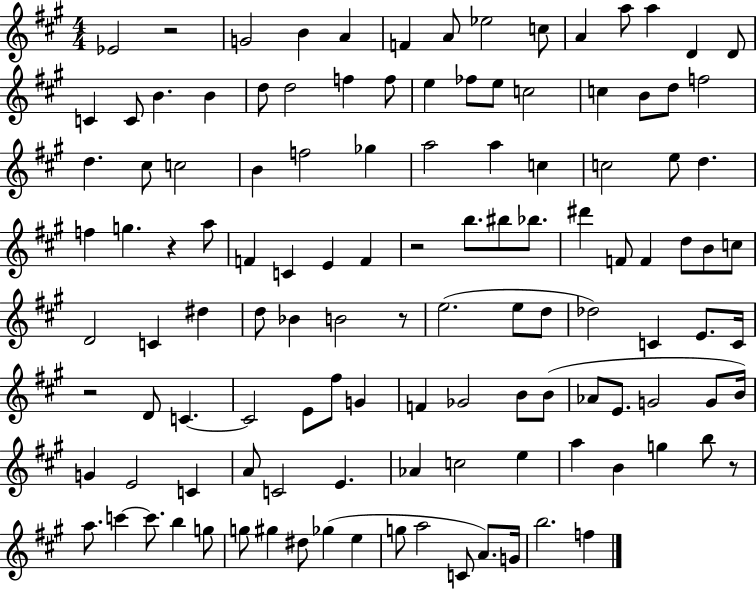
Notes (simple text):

Eb4/h R/h G4/h B4/q A4/q F4/q A4/e Eb5/h C5/e A4/q A5/e A5/q D4/q D4/e C4/q C4/e B4/q. B4/q D5/e D5/h F5/q F5/e E5/q Fb5/e E5/e C5/h C5/q B4/e D5/e F5/h D5/q. C#5/e C5/h B4/q F5/h Gb5/q A5/h A5/q C5/q C5/h E5/e D5/q. F5/q G5/q. R/q A5/e F4/q C4/q E4/q F4/q R/h B5/e. B#5/e Bb5/e. D#6/q F4/e F4/q D5/e B4/e C5/e D4/h C4/q D#5/q D5/e Bb4/q B4/h R/e E5/h. E5/e D5/e Db5/h C4/q E4/e. C4/s R/h D4/e C4/q. C4/h E4/e F#5/e G4/q F4/q Gb4/h B4/e B4/e Ab4/e E4/e. G4/h G4/e B4/s G4/q E4/h C4/q A4/e C4/h E4/q. Ab4/q C5/h E5/q A5/q B4/q G5/q B5/e R/e A5/e. C6/q C6/e. B5/q G5/e G5/e G#5/q D#5/e Gb5/q E5/q G5/e A5/h C4/e A4/e. G4/s B5/h. F5/q